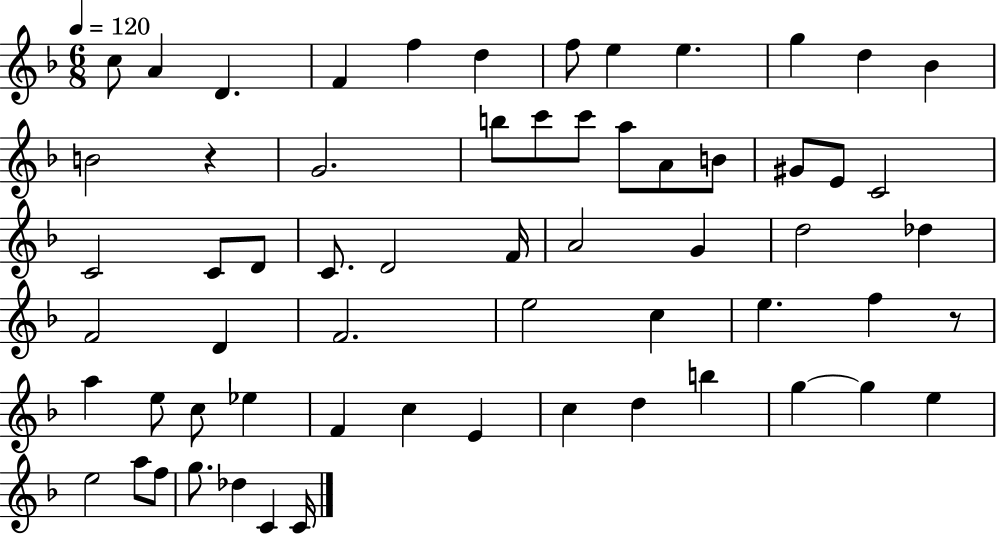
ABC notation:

X:1
T:
M:6/8
L:1/8
Q:1/4=120
K:F
c A2 D3 | F2 f2 d2 | f e2 e3 | g2 d2 B2 |
=B4 z2 | G6 | =b c' c' a A =B | ^G E C4 |
C4 C D | C3/2 D4 F/2 | A4 G2 | d4 _d2 |
F4 D2 | F6 | e4 c2 | e3 f2 z |
a2 e c _e2 | F2 c2 E2 | c2 d2 =b2 | g2- g2 e2 |
e4 a f | g3/2 _d2 C2 C/2 |]